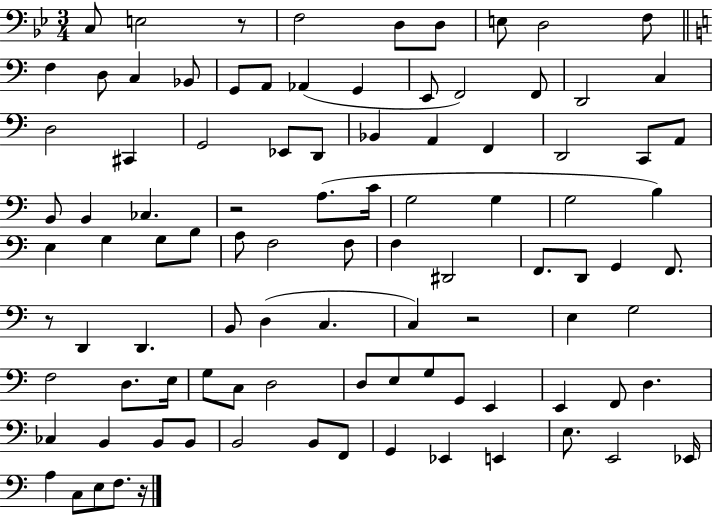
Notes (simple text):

C3/e E3/h R/e F3/h D3/e D3/e E3/e D3/h F3/e F3/q D3/e C3/q Bb2/e G2/e A2/e Ab2/q G2/q E2/e F2/h F2/e D2/h C3/q D3/h C#2/q G2/h Eb2/e D2/e Bb2/q A2/q F2/q D2/h C2/e A2/e B2/e B2/q Cb3/q. R/h A3/e. C4/s G3/h G3/q G3/h B3/q E3/q G3/q G3/e B3/e A3/e F3/h F3/e F3/q D#2/h F2/e. D2/e G2/q F2/e. R/e D2/q D2/q. B2/e D3/q C3/q. C3/q R/h E3/q G3/h F3/h D3/e. E3/s G3/e C3/e D3/h D3/e E3/e G3/e G2/e E2/q E2/q F2/e D3/q. Cb3/q B2/q B2/e B2/e B2/h B2/e F2/e G2/q Eb2/q E2/q E3/e. E2/h Eb2/s A3/q C3/e E3/e F3/e. R/s